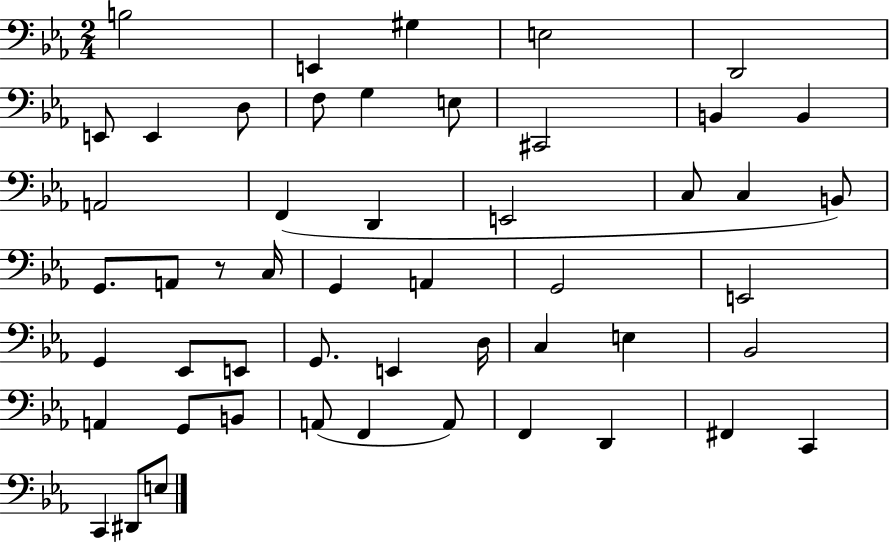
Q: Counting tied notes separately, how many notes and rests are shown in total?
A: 51